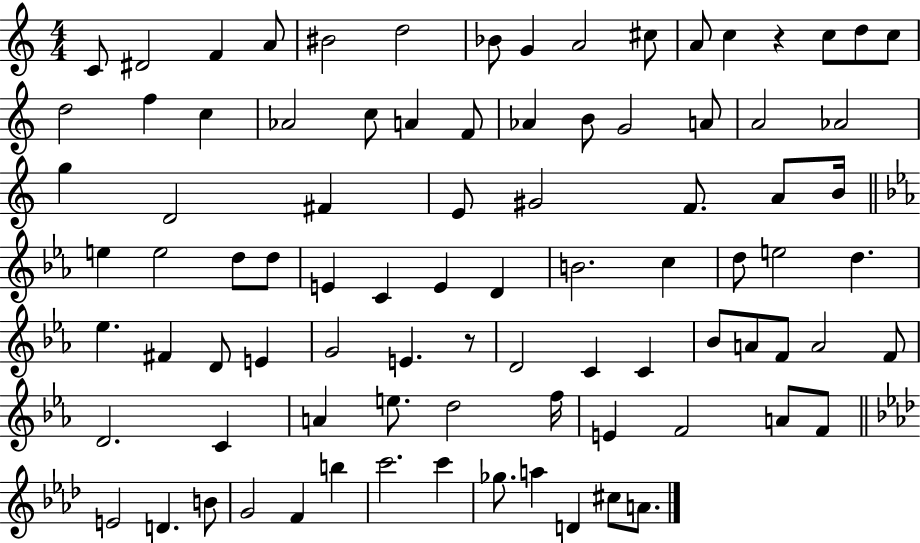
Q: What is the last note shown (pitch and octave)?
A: A4